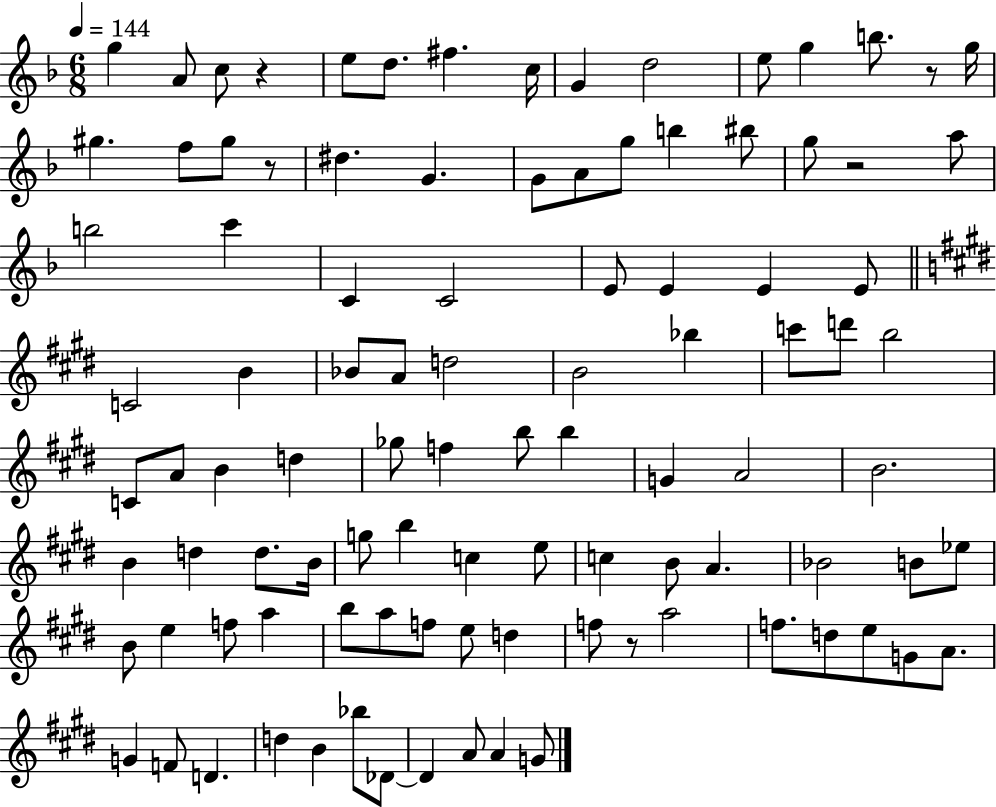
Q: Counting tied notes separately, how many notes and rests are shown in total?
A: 100